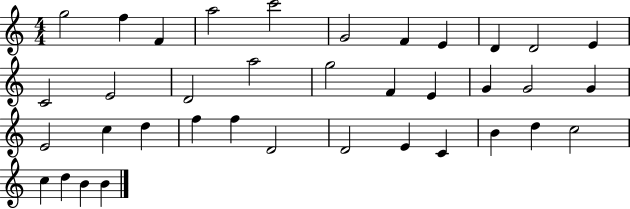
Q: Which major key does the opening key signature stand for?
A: C major